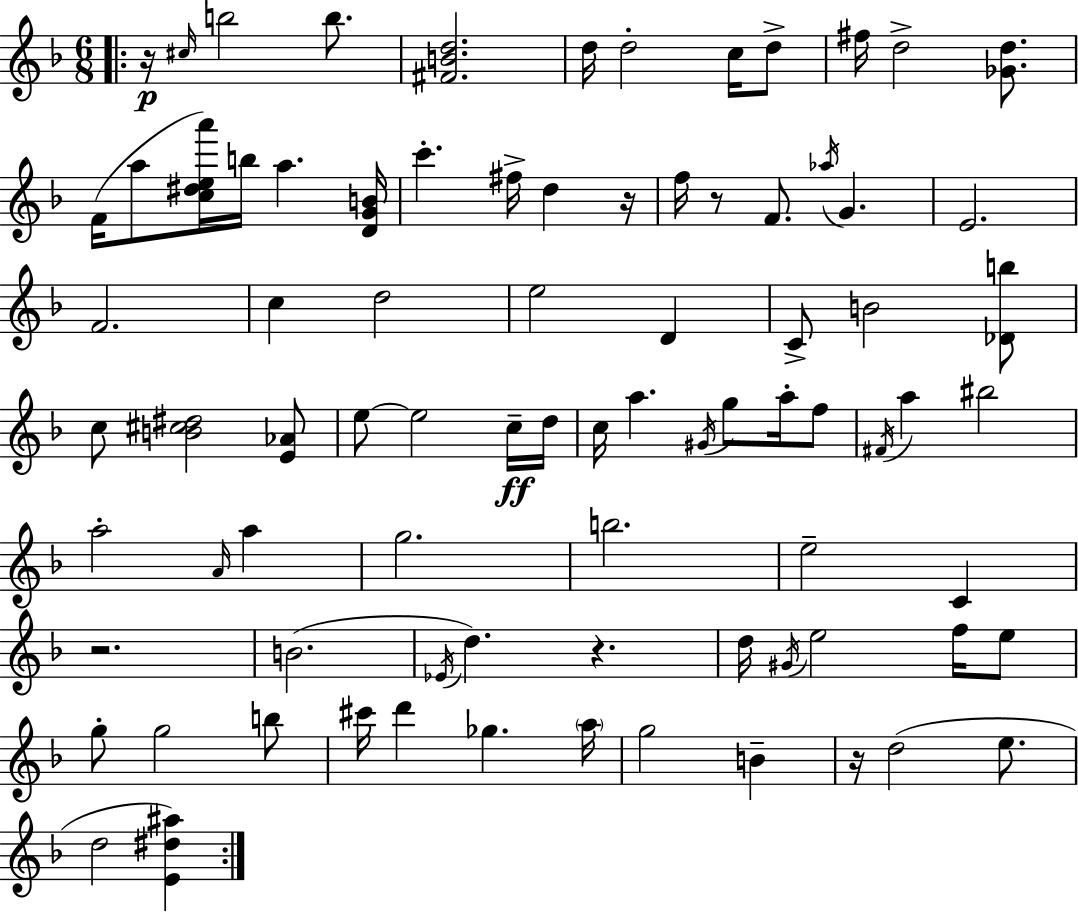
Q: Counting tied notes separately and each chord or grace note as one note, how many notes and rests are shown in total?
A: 83